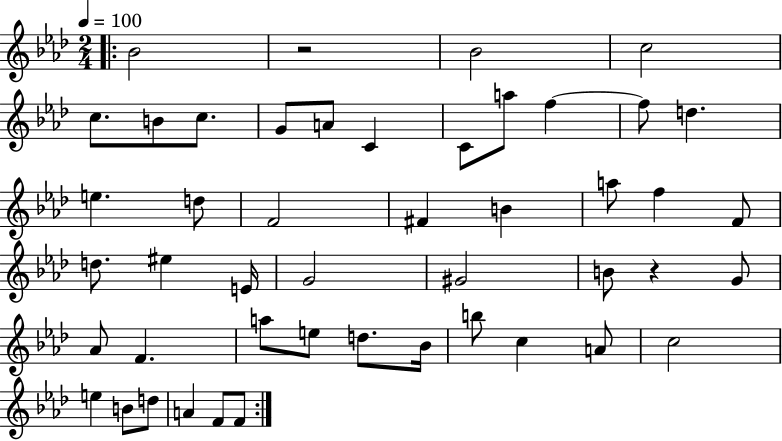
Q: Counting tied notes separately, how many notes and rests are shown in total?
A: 47